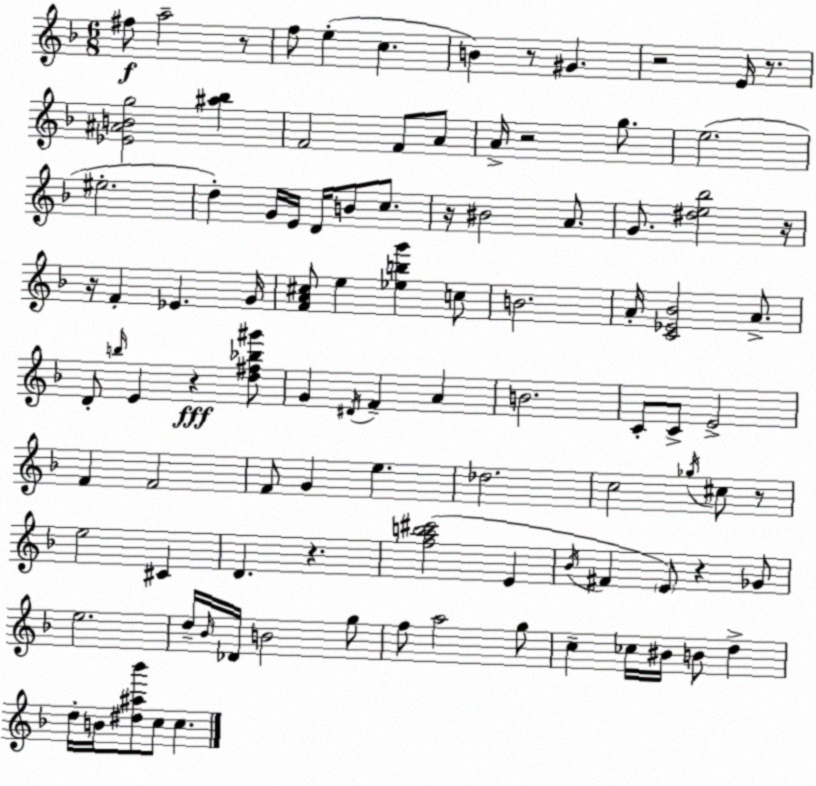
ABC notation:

X:1
T:
M:6/8
L:1/8
K:Dm
!f!^f !tenuto!a4 z | f (.e2 c3 | =B2) z ^G3 | z4 E/2 z3/2 |
[_E^A=Bg]4 [^a_b]2 | F4 F A | !accent!A/2 z4 g3/2 | (e6 |
.^e6 | .d2) G/2 E/2 D/2 =B c3/2 | z/2 ^B4 A3/2 | G3/2 [^deb]4 z/2 |
z/2 .F2 _E3 G/2 | [FA^c] e2 [_e=bg']2 =c | =B6 | .A/2 [C_EB]4 !accent!A3/2 |
.D {=b/2} E2 !fff!z2 [d^f_b^g'] | G2 {/^D/2} !tenuto!F2 A2 | =B6 | .C !accent!C !accent!E4 |
F2 F4 | F G2 e3 | _d6 | c4 {/_g/2} ^c z |
e4 ^C2 | D3 z3 | ([fa=b^c']4 E2 | {/B/2} ^F2 E) z2 _G |
e6 | !tenuto!d/2 {B/2} _D/2 =B4 g | f a4 g | !tenuto!c2 _c/2 ^B/2 =B !accent!d2 |
.d/2 =B/2 [^d^a_b'] c c3 |]